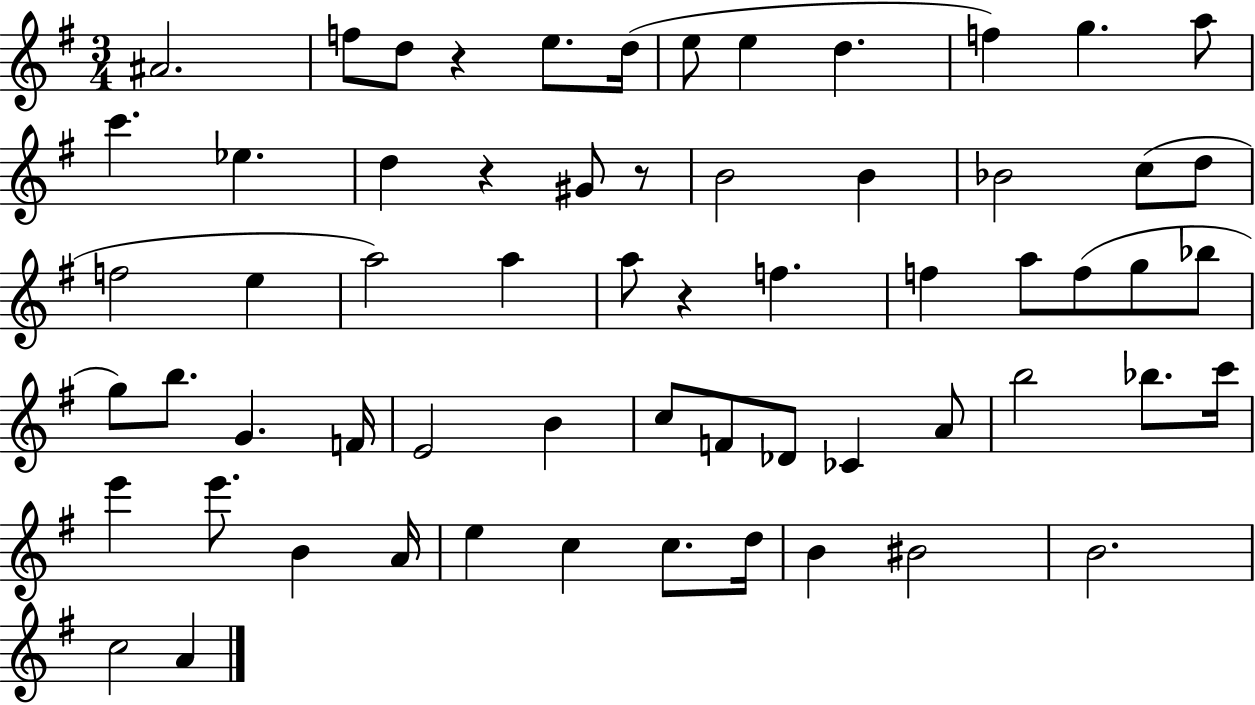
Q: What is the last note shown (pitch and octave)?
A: A4